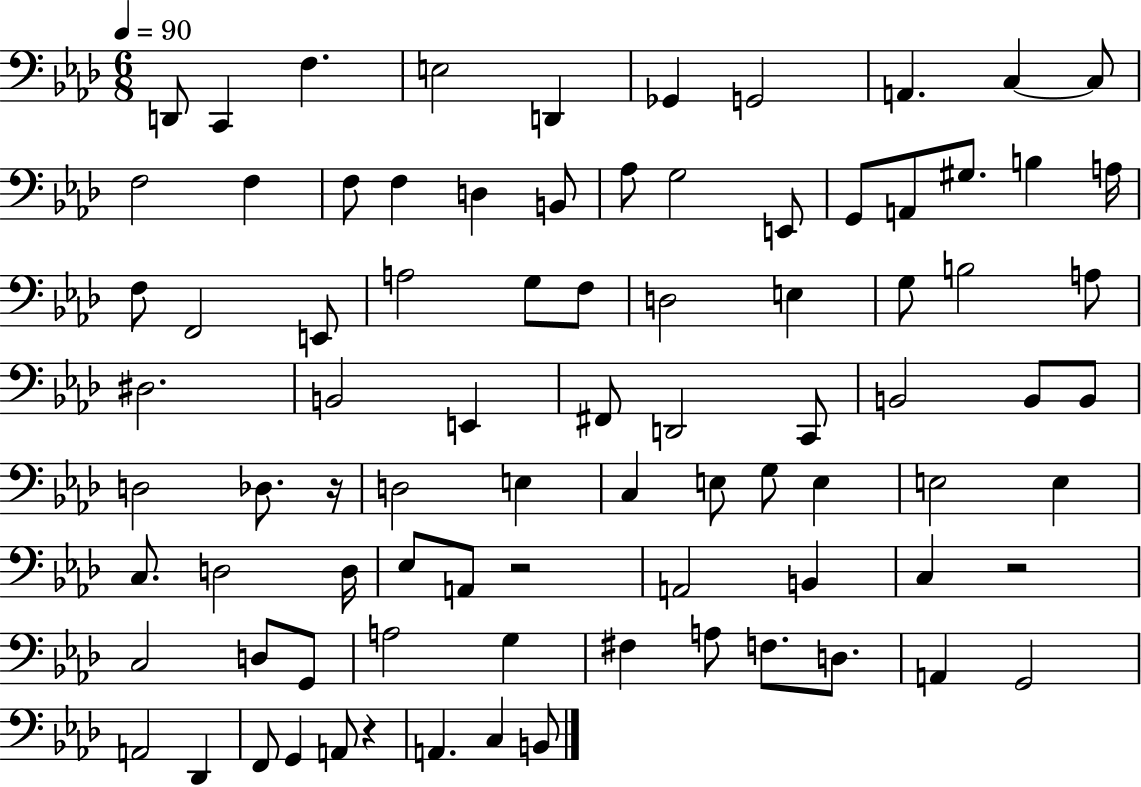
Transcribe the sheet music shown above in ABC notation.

X:1
T:
M:6/8
L:1/8
Q:1/4=90
K:Ab clef=bass
=D,, C,,2 F,3 | =E,4 =D,,2 | _G,,2 =G,,4 | =A,,3 C,2- C, |
F,4 F,2 | F, F,2 =D,2 =B,, | A, G,4 =E,, | G,, =A,, ^G,3/2 =B,2 =A,/2 |
F, F,,4 =E,, | =A,4 G, F, | =D,4 =E,2 | G, =B,4 =A, |
^D,6 | =B,,4 =E,,2 | ^F,, =D,,4 C,, | =B,,4 =B,, =B,, |
=D,4 _D,3/2 z/2 | =D,4 =E,2 | C,2 =E, G, =E,2 | =E,4 =E,2 |
C,3/2 =D,4 =D,/2 | E, =A,, z4 | =A,,4 =B,,2 | C,2 z4 |
C,4 =D, G,, | =A,4 G,2 | ^F,2 =A, =F,3/2 =D,3/2 | =A,,2 G,,4 |
=A,,4 D,,2 | F,, G,,2 =A,, z2 | =A,,3 C,2 =B,, |]